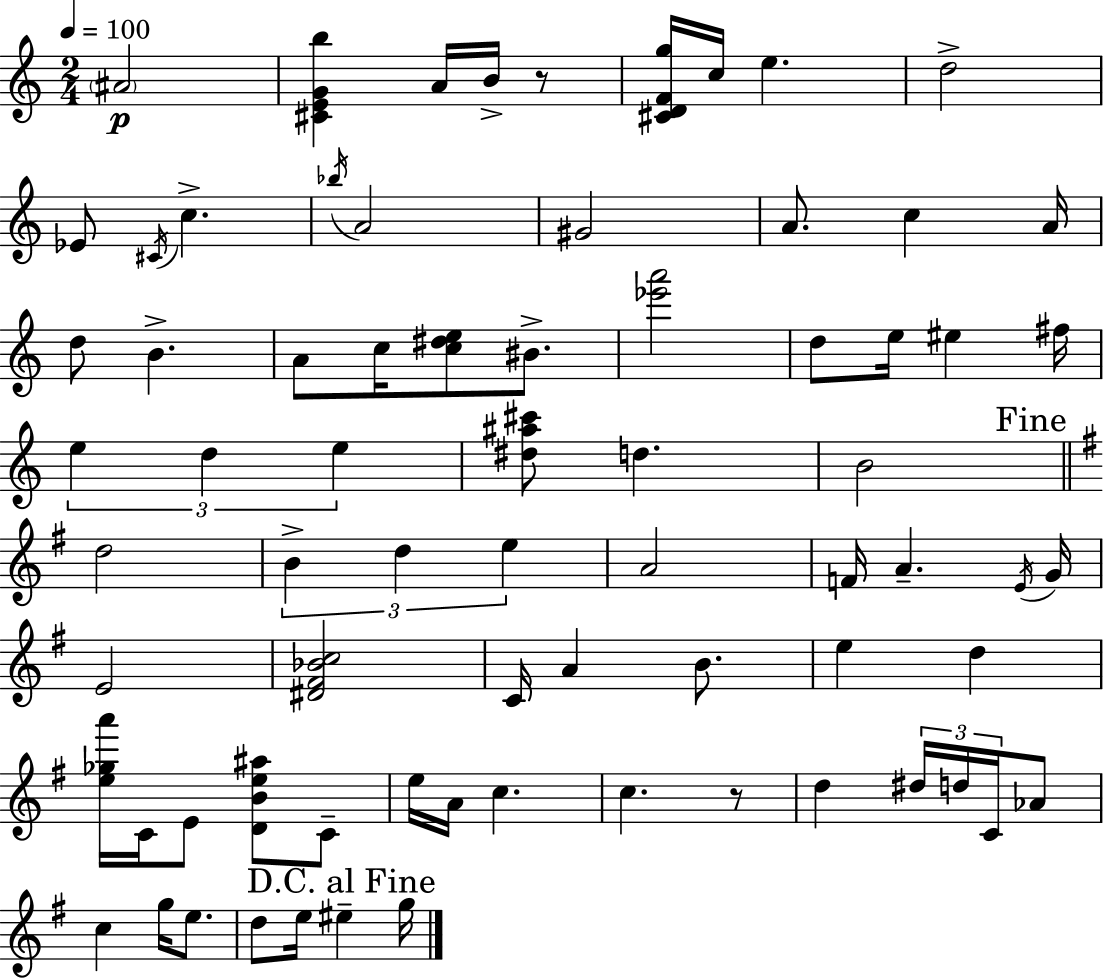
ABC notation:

X:1
T:
M:2/4
L:1/8
Q:1/4=100
K:Am
!p!^A4 | [^CEGb]2 A/2 !accent!B/2 z | [^CDFg]/2 =c/2 e3 | !accent!d4 |
_E {/^C/2} !accent!=c3 | {/_b/2} A4 | ^G4 | A3/2 c2 A/2 |
d !accent!B3 | A c/2 [c^de] !accent!^B3/2 | [_e'a']4 | d e/2 ^e2 ^f/2 |
(3e2 d2 e2 | [^d^a^c'] =d3 | B4 "^Fine"||
K:G
d4 | (3!accent!B2 d2 e2 | A4 | =F/2 !tenuto!A3 {/E/2} G/2 |
E4 | [^DF_Bc]4 | C/2 A2 B3/2 | e2 d2 |
[e_ga']/2 C/2 E [DBe^a] !tenuto!C | e/2 A/2 c3 | c3 z | d2 (3^d/2 =d/2 C/2 _A |
c2 g/2 e3/2 | d e/2 !tenuto!^e2 g/2 "^D.C. al Fine"|]